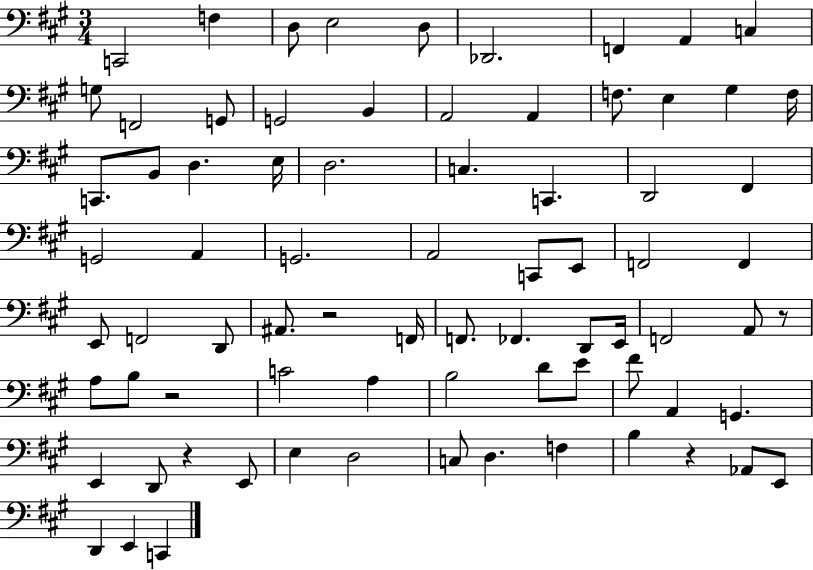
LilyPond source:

{
  \clef bass
  \numericTimeSignature
  \time 3/4
  \key a \major
  c,2 f4 | d8 e2 d8 | des,2. | f,4 a,4 c4 | \break g8 f,2 g,8 | g,2 b,4 | a,2 a,4 | f8. e4 gis4 f16 | \break c,8. b,8 d4. e16 | d2. | c4. c,4. | d,2 fis,4 | \break g,2 a,4 | g,2. | a,2 c,8 e,8 | f,2 f,4 | \break e,8 f,2 d,8 | ais,8. r2 f,16 | f,8. fes,4. d,8 e,16 | f,2 a,8 r8 | \break a8 b8 r2 | c'2 a4 | b2 d'8 e'8 | fis'8 a,4 g,4. | \break e,4 d,8 r4 e,8 | e4 d2 | c8 d4. f4 | b4 r4 aes,8 e,8 | \break d,4 e,4 c,4 | \bar "|."
}